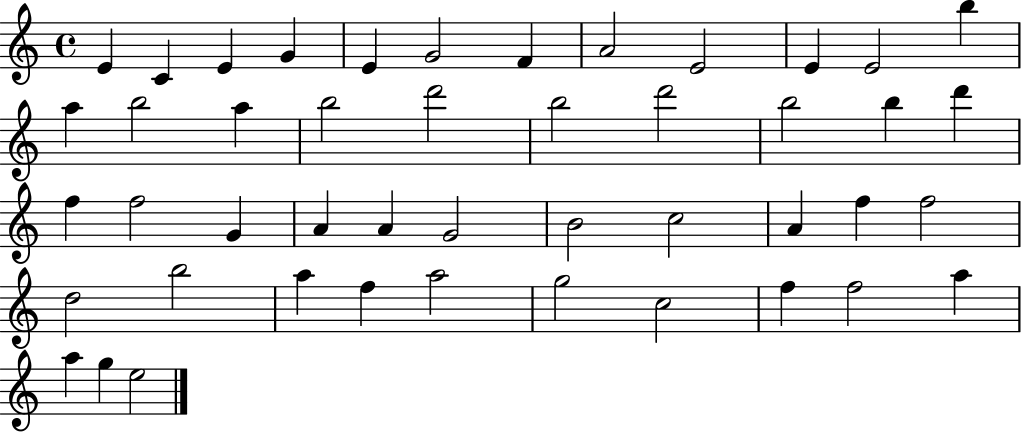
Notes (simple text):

E4/q C4/q E4/q G4/q E4/q G4/h F4/q A4/h E4/h E4/q E4/h B5/q A5/q B5/h A5/q B5/h D6/h B5/h D6/h B5/h B5/q D6/q F5/q F5/h G4/q A4/q A4/q G4/h B4/h C5/h A4/q F5/q F5/h D5/h B5/h A5/q F5/q A5/h G5/h C5/h F5/q F5/h A5/q A5/q G5/q E5/h